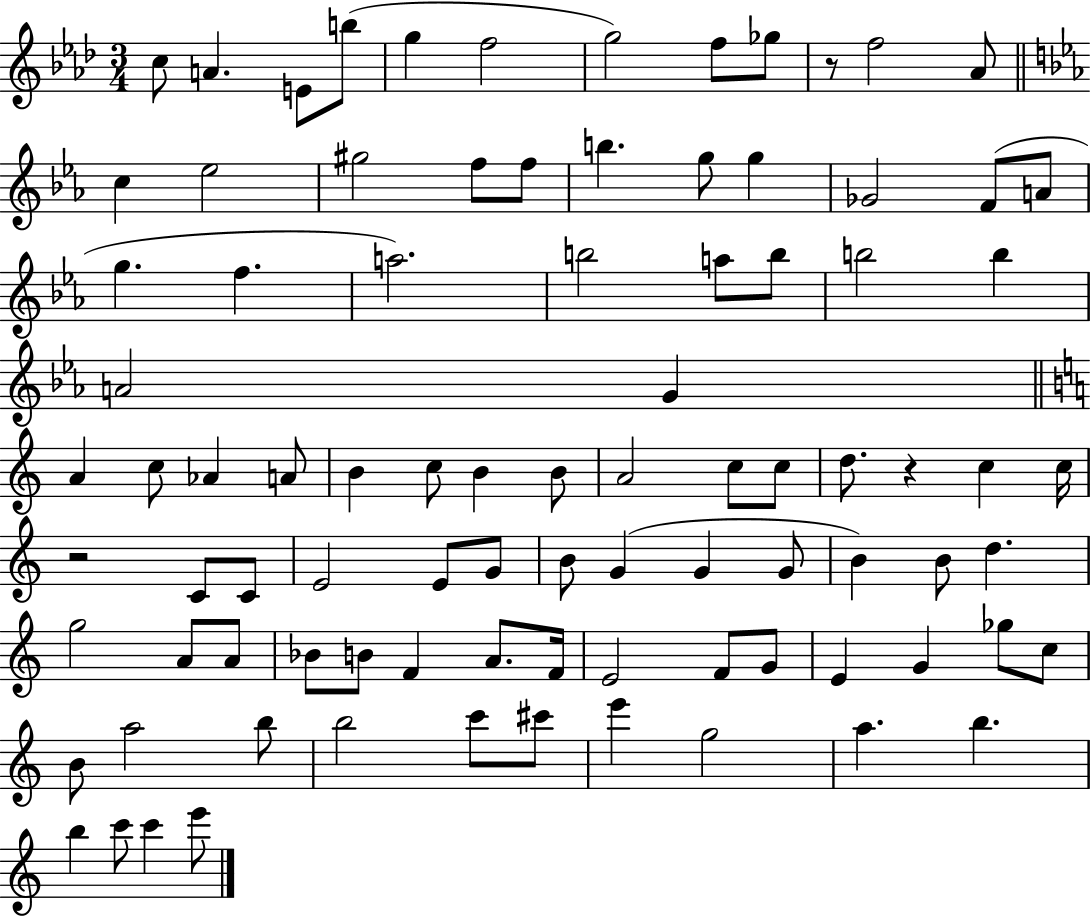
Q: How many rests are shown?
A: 3